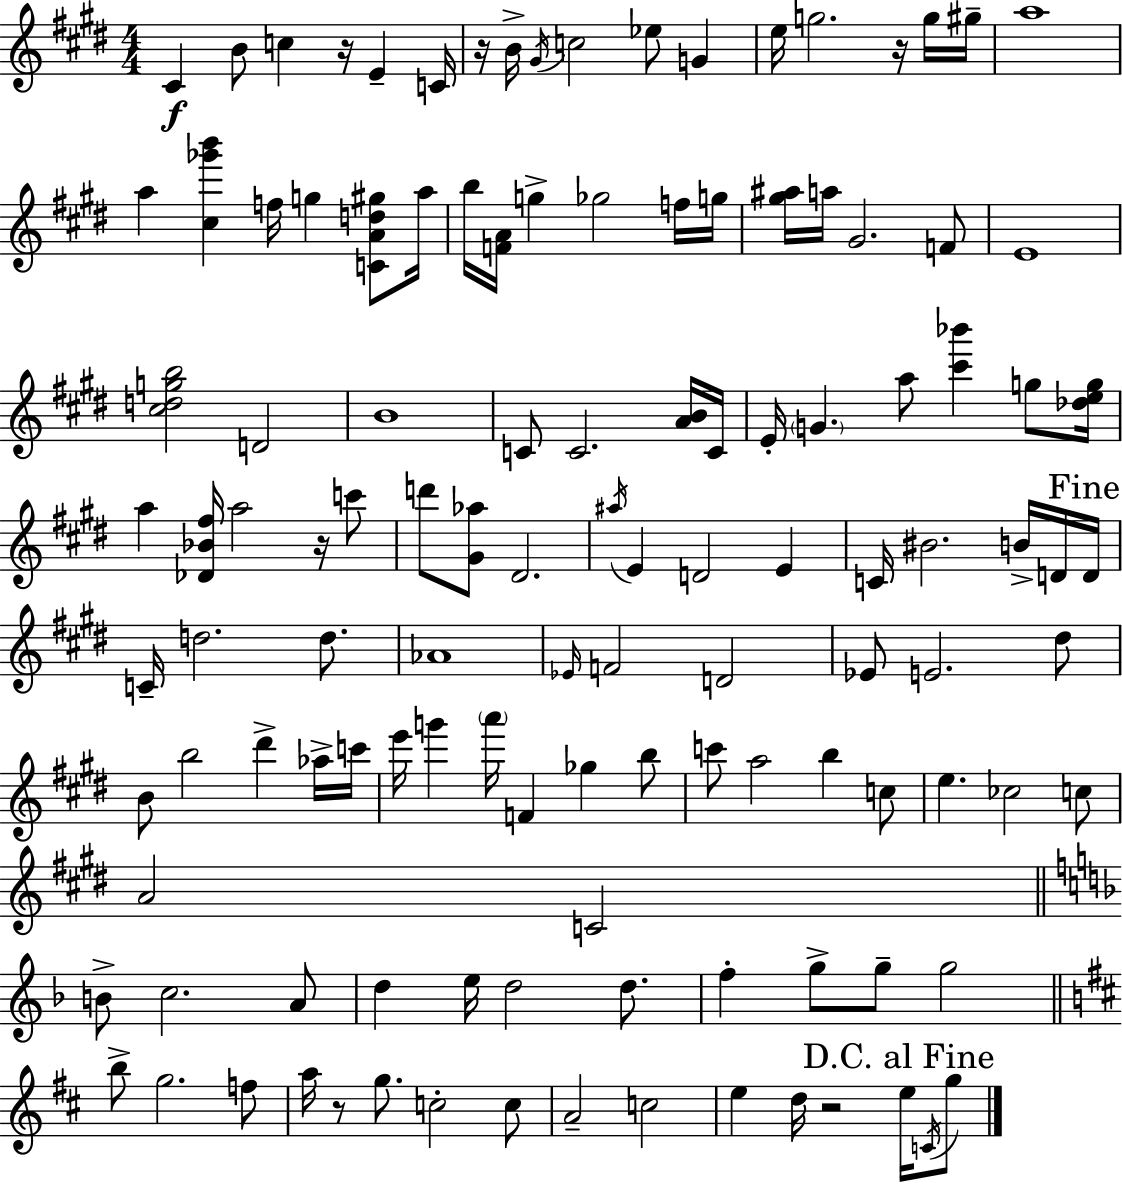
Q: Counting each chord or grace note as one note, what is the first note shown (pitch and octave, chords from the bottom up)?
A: C#4